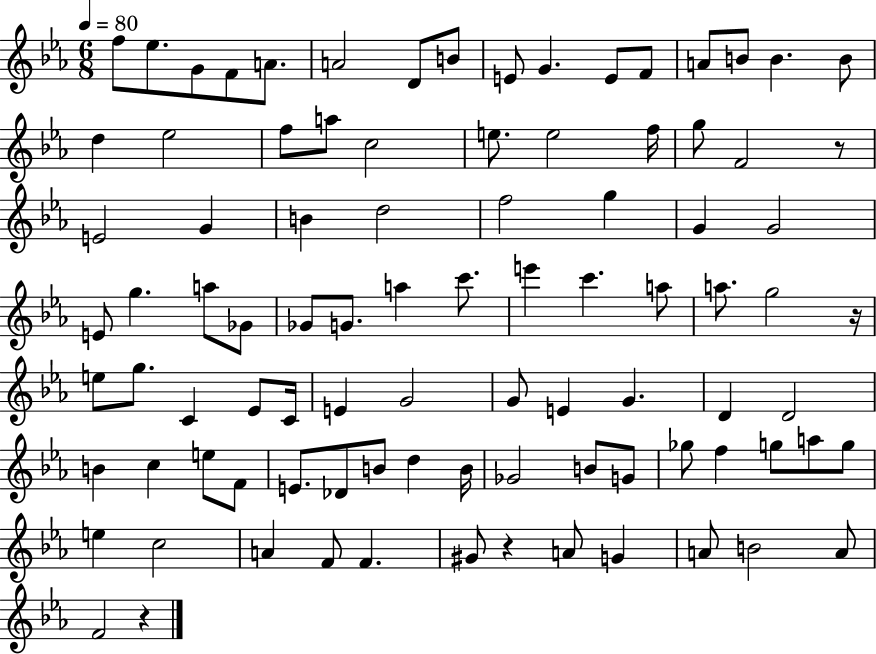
{
  \clef treble
  \numericTimeSignature
  \time 6/8
  \key ees \major
  \tempo 4 = 80
  f''8 ees''8. g'8 f'8 a'8. | a'2 d'8 b'8 | e'8 g'4. e'8 f'8 | a'8 b'8 b'4. b'8 | \break d''4 ees''2 | f''8 a''8 c''2 | e''8. e''2 f''16 | g''8 f'2 r8 | \break e'2 g'4 | b'4 d''2 | f''2 g''4 | g'4 g'2 | \break e'8 g''4. a''8 ges'8 | ges'8 g'8. a''4 c'''8. | e'''4 c'''4. a''8 | a''8. g''2 r16 | \break e''8 g''8. c'4 ees'8 c'16 | e'4 g'2 | g'8 e'4 g'4. | d'4 d'2 | \break b'4 c''4 e''8 f'8 | e'8. des'8 b'8 d''4 b'16 | ges'2 b'8 g'8 | ges''8 f''4 g''8 a''8 g''8 | \break e''4 c''2 | a'4 f'8 f'4. | gis'8 r4 a'8 g'4 | a'8 b'2 a'8 | \break f'2 r4 | \bar "|."
}